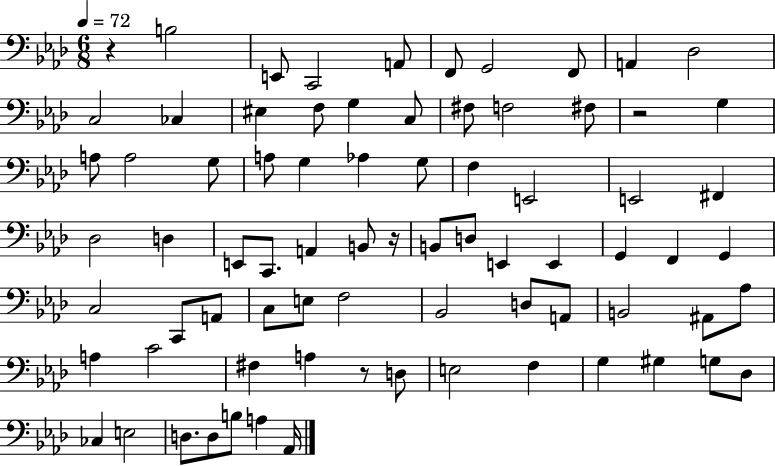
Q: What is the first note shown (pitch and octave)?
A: B3